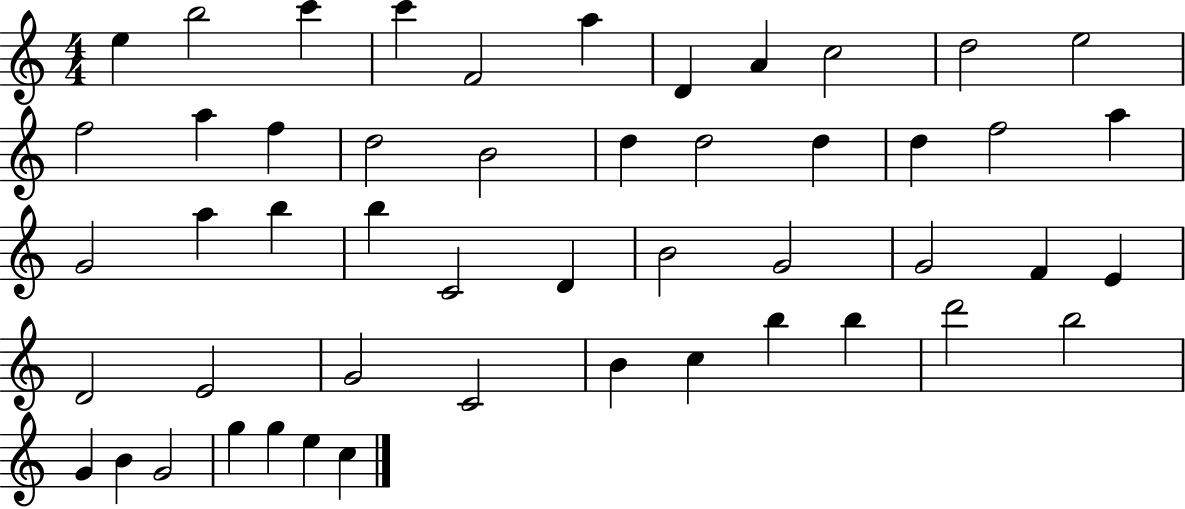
X:1
T:
M:4/4
L:1/8
K:C
e2 b4 c'2 | c'2 F4 a2 | D2 A2 c4 | d4 e4 |
f4 a2 f2 | d4 B4 | d2 d4 d2 | d2 f4 a2 |
G4 a2 b2 | b2 C4 D2 | B4 G4 | G4 F2 E2 |
D4 E4 | G4 C4 | B2 c2 b2 b2 | d'4 b4 |
G2 B2 G4 | g2 g2 e2 c2 |]